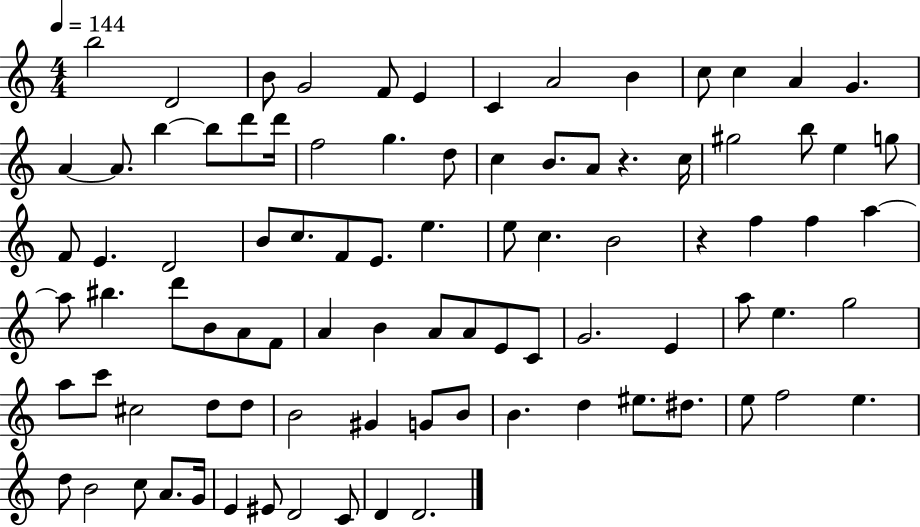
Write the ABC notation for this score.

X:1
T:
M:4/4
L:1/8
Q:1/4=144
K:C
b4 D4 | B G4 F E2 | C2 A4 B2 | c c2 A2 G3 |
A2- A3/2 b2- b d' d'/2 | f4 g3 d | c2 B3/2 A z3 c/2 | ^g4 b e2 =g |
F E3 D4 | B c3/2 F E3/2 e3 | e c3 B4 | z2 f2 f2 a2- |
a ^b3 d' =B A F | A2 B2 A A E C | G6 E2 | a e3 g4 |
a c' ^c4 d d | B4 ^G2 =G B | B3 d2 ^e3/2 ^d3/2 | e f4 e3 |
d B4 c A3/2 G/2 | E2 ^E D4 C | D2 D6 |]